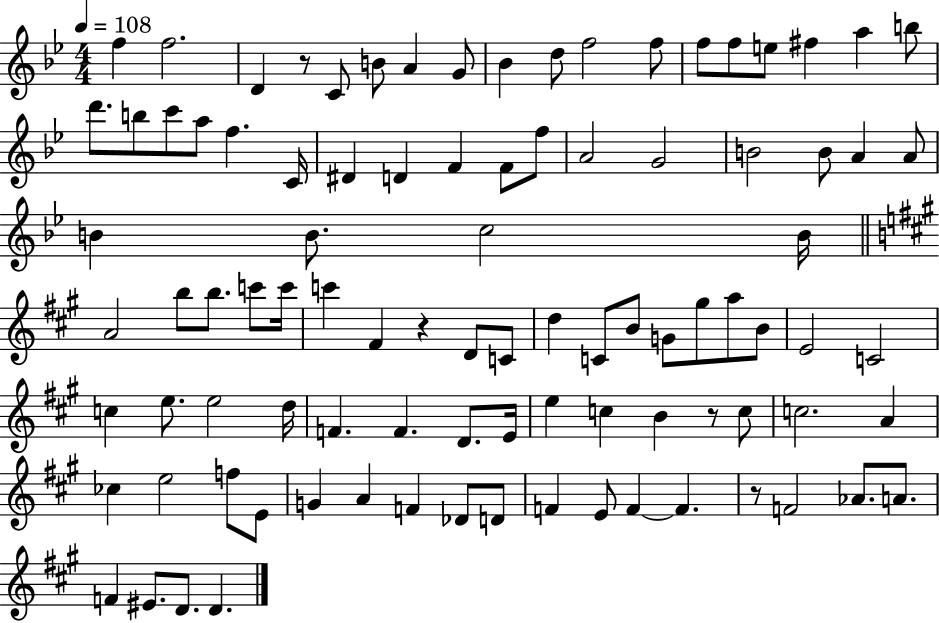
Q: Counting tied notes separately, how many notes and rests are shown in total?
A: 94